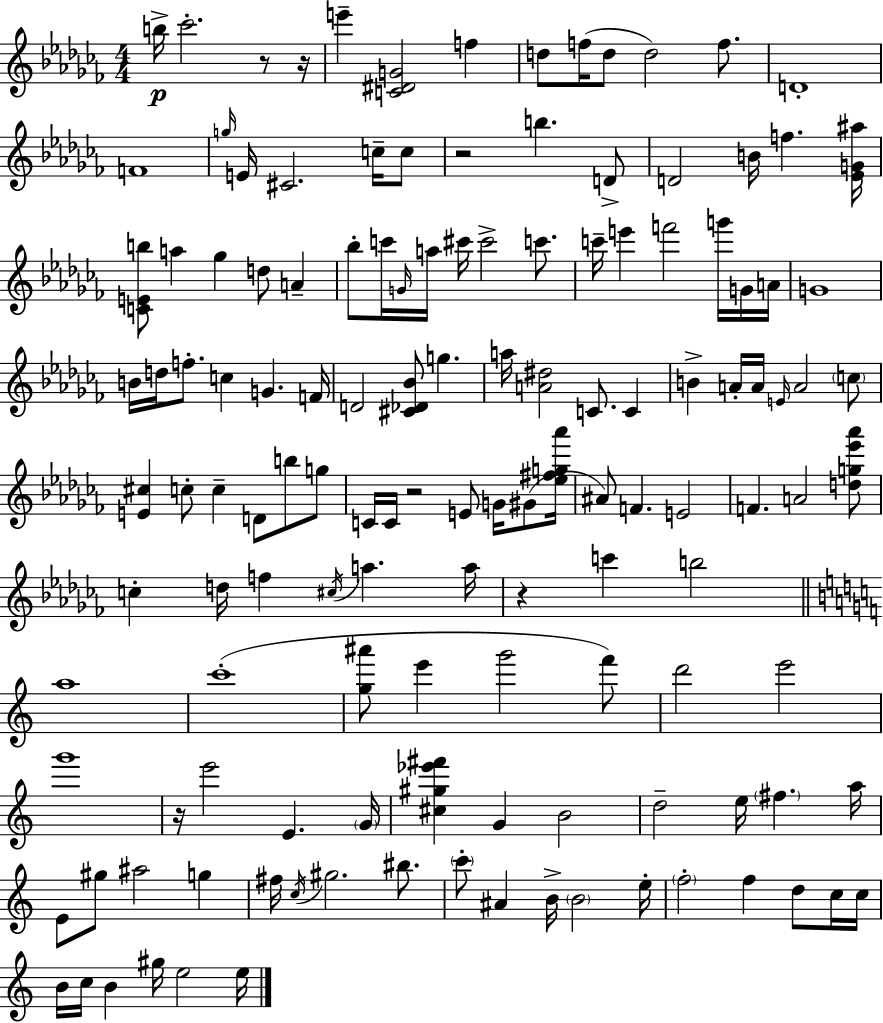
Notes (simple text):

B5/s Cb6/h. R/e R/s E6/q [C4,D#4,G4]/h F5/q D5/e F5/s D5/e D5/h F5/e. D4/w F4/w {G5/s} E4/s C#4/h. C5/s C5/e R/h B5/q. D4/e D4/h B4/s F5/q. [Eb4,G4,A#5]/s [C4,E4,B5]/e A5/q Gb5/q D5/e A4/q Bb5/e C6/s {G4/s} A5/s C#6/s C#6/h C6/e. C6/s E6/q F6/h G6/s G4/s A4/s G4/w B4/s D5/s F5/e. C5/q G4/q. F4/s D4/h [C#4,Db4,Bb4]/e G5/q. A5/s [A4,D#5]/h C4/e. C4/q B4/q A4/s A4/s {E4/s} A4/h C5/e [E4,C#5]/q C5/e C5/q D4/e B5/e G5/e C4/s C4/s R/h E4/e G4/s G#4/e [Eb5,F#5,G5,Ab6]/s A#4/e F4/q. E4/h F4/q. A4/h [D5,G5,Eb6,Ab6]/e C5/q D5/s F5/q {C#5/s} A5/q. A5/s R/q C6/q B5/h A5/w C6/w [G5,A#6]/e E6/q G6/h F6/e D6/h E6/h G6/w R/s E6/h E4/q. G4/s [C#5,G#5,Eb6,F#6]/q G4/q B4/h D5/h E5/s F#5/q. A5/s E4/e G#5/e A#5/h G5/q F#5/s {C5/s} G#5/h. B#5/e. C6/e A#4/q B4/s B4/h E5/s F5/h F5/q D5/e C5/s C5/s B4/s C5/s B4/q G#5/s E5/h E5/s